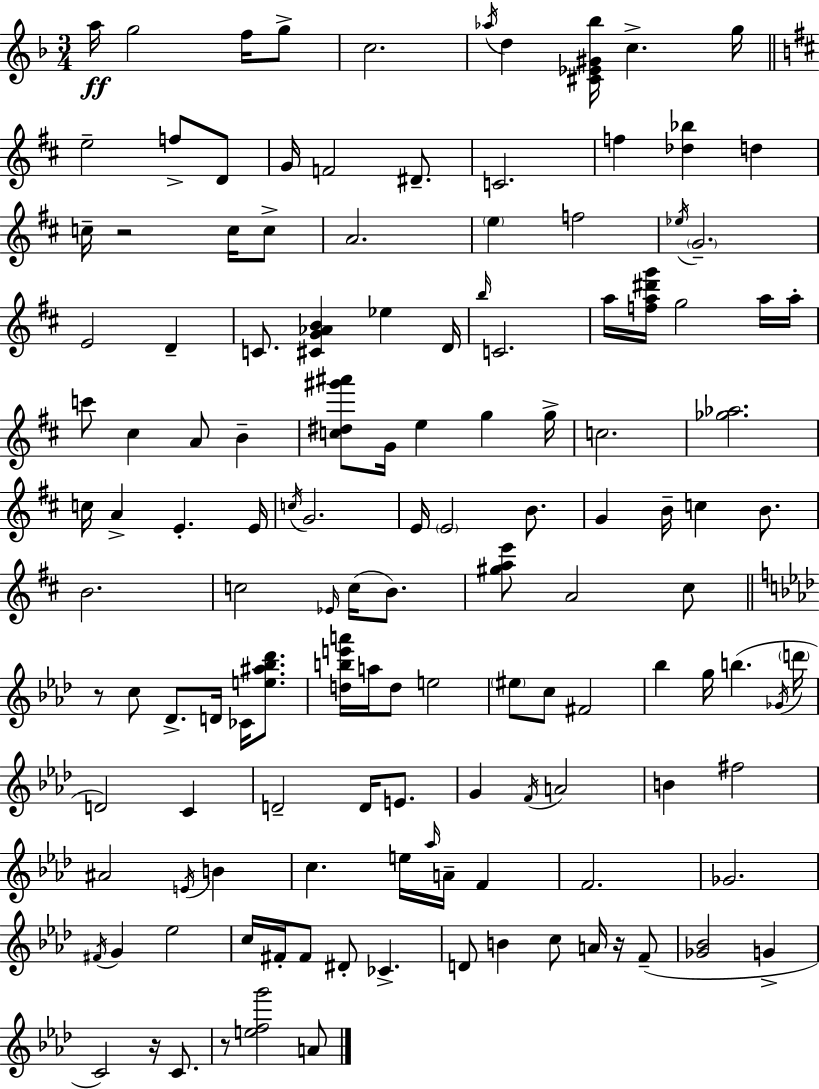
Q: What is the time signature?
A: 3/4